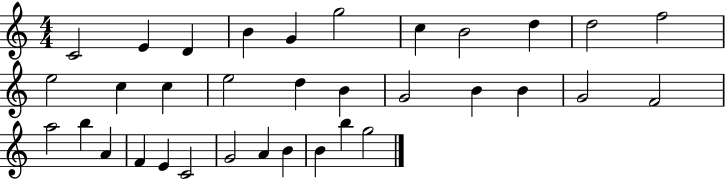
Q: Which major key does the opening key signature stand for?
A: C major